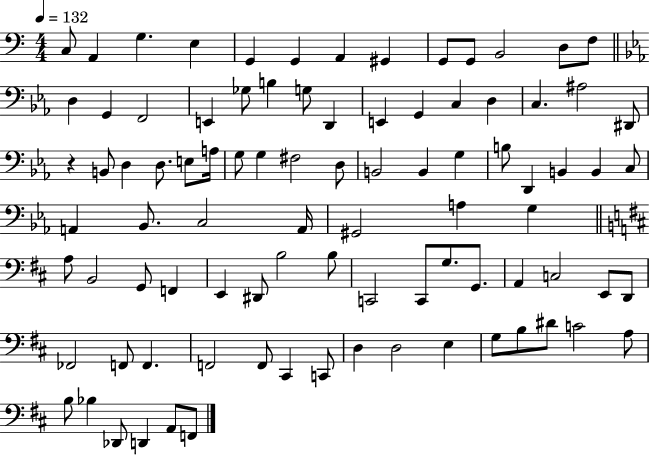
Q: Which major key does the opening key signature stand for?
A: C major